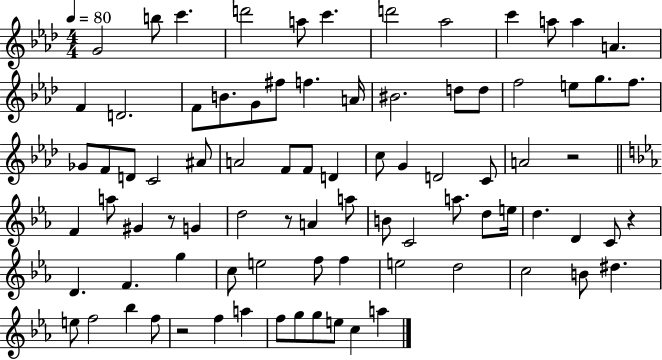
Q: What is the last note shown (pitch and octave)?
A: A5